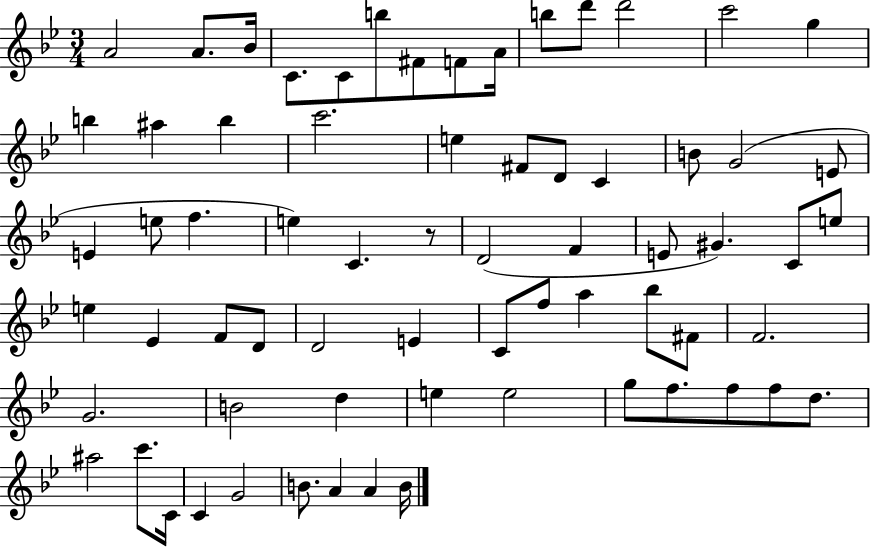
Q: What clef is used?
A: treble